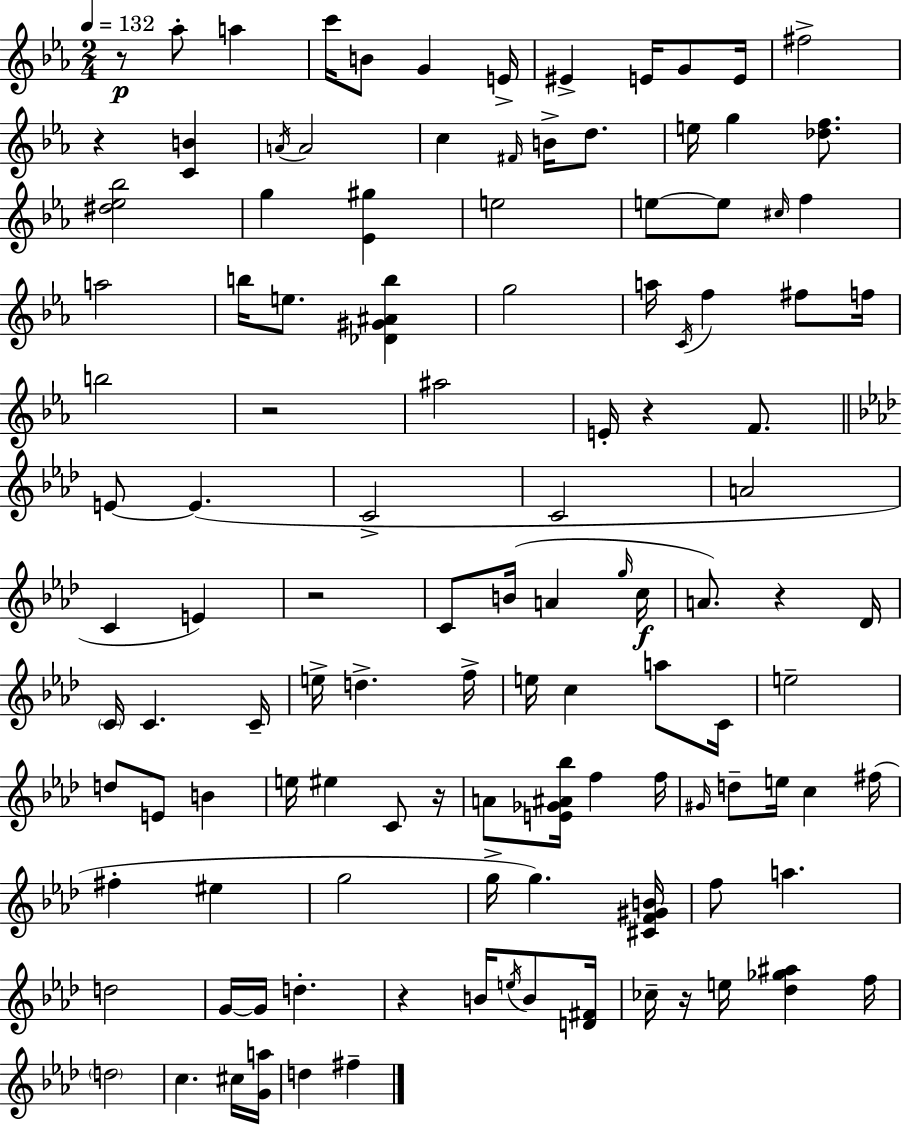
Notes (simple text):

R/e Ab5/e A5/q C6/s B4/e G4/q E4/s E#4/q E4/s G4/e E4/s F#5/h R/q [C4,B4]/q {A4/s} A4/h C5/q {F#4/s} B4/s D5/e. E5/s G5/q [Db5,F5]/e. [D#5,Eb5,Bb5]/h G5/q [Eb4,G#5]/q E5/h E5/e E5/e {C#5/s} F5/q A5/h B5/s E5/e. [Db4,G#4,A#4,B5]/q G5/h A5/s {C4/s} F5/q F#5/e F5/s B5/h R/h A#5/h E4/s R/q F4/e. E4/e E4/q. C4/h C4/h A4/h C4/q E4/q R/h C4/e B4/s A4/q {G5/s} C5/s A4/e. R/q Db4/s C4/s C4/q. C4/s E5/s D5/q. F5/s E5/s C5/q A5/e C4/s E5/h D5/e E4/e B4/q E5/s E#5/q C4/e R/s A4/e [E4,Gb4,A#4,Bb5]/s F5/q F5/s {G#4/s} D5/e E5/s C5/q F#5/s F#5/q E#5/q G5/h G5/s G5/q. [C#4,F4,G#4,B4]/s F5/e A5/q. D5/h G4/s G4/s D5/q. R/q B4/s {E5/s} B4/e [D4,F#4]/s Cb5/s R/s E5/s [Db5,Gb5,A#5]/q F5/s D5/h C5/q. C#5/s [G4,A5]/s D5/q F#5/q